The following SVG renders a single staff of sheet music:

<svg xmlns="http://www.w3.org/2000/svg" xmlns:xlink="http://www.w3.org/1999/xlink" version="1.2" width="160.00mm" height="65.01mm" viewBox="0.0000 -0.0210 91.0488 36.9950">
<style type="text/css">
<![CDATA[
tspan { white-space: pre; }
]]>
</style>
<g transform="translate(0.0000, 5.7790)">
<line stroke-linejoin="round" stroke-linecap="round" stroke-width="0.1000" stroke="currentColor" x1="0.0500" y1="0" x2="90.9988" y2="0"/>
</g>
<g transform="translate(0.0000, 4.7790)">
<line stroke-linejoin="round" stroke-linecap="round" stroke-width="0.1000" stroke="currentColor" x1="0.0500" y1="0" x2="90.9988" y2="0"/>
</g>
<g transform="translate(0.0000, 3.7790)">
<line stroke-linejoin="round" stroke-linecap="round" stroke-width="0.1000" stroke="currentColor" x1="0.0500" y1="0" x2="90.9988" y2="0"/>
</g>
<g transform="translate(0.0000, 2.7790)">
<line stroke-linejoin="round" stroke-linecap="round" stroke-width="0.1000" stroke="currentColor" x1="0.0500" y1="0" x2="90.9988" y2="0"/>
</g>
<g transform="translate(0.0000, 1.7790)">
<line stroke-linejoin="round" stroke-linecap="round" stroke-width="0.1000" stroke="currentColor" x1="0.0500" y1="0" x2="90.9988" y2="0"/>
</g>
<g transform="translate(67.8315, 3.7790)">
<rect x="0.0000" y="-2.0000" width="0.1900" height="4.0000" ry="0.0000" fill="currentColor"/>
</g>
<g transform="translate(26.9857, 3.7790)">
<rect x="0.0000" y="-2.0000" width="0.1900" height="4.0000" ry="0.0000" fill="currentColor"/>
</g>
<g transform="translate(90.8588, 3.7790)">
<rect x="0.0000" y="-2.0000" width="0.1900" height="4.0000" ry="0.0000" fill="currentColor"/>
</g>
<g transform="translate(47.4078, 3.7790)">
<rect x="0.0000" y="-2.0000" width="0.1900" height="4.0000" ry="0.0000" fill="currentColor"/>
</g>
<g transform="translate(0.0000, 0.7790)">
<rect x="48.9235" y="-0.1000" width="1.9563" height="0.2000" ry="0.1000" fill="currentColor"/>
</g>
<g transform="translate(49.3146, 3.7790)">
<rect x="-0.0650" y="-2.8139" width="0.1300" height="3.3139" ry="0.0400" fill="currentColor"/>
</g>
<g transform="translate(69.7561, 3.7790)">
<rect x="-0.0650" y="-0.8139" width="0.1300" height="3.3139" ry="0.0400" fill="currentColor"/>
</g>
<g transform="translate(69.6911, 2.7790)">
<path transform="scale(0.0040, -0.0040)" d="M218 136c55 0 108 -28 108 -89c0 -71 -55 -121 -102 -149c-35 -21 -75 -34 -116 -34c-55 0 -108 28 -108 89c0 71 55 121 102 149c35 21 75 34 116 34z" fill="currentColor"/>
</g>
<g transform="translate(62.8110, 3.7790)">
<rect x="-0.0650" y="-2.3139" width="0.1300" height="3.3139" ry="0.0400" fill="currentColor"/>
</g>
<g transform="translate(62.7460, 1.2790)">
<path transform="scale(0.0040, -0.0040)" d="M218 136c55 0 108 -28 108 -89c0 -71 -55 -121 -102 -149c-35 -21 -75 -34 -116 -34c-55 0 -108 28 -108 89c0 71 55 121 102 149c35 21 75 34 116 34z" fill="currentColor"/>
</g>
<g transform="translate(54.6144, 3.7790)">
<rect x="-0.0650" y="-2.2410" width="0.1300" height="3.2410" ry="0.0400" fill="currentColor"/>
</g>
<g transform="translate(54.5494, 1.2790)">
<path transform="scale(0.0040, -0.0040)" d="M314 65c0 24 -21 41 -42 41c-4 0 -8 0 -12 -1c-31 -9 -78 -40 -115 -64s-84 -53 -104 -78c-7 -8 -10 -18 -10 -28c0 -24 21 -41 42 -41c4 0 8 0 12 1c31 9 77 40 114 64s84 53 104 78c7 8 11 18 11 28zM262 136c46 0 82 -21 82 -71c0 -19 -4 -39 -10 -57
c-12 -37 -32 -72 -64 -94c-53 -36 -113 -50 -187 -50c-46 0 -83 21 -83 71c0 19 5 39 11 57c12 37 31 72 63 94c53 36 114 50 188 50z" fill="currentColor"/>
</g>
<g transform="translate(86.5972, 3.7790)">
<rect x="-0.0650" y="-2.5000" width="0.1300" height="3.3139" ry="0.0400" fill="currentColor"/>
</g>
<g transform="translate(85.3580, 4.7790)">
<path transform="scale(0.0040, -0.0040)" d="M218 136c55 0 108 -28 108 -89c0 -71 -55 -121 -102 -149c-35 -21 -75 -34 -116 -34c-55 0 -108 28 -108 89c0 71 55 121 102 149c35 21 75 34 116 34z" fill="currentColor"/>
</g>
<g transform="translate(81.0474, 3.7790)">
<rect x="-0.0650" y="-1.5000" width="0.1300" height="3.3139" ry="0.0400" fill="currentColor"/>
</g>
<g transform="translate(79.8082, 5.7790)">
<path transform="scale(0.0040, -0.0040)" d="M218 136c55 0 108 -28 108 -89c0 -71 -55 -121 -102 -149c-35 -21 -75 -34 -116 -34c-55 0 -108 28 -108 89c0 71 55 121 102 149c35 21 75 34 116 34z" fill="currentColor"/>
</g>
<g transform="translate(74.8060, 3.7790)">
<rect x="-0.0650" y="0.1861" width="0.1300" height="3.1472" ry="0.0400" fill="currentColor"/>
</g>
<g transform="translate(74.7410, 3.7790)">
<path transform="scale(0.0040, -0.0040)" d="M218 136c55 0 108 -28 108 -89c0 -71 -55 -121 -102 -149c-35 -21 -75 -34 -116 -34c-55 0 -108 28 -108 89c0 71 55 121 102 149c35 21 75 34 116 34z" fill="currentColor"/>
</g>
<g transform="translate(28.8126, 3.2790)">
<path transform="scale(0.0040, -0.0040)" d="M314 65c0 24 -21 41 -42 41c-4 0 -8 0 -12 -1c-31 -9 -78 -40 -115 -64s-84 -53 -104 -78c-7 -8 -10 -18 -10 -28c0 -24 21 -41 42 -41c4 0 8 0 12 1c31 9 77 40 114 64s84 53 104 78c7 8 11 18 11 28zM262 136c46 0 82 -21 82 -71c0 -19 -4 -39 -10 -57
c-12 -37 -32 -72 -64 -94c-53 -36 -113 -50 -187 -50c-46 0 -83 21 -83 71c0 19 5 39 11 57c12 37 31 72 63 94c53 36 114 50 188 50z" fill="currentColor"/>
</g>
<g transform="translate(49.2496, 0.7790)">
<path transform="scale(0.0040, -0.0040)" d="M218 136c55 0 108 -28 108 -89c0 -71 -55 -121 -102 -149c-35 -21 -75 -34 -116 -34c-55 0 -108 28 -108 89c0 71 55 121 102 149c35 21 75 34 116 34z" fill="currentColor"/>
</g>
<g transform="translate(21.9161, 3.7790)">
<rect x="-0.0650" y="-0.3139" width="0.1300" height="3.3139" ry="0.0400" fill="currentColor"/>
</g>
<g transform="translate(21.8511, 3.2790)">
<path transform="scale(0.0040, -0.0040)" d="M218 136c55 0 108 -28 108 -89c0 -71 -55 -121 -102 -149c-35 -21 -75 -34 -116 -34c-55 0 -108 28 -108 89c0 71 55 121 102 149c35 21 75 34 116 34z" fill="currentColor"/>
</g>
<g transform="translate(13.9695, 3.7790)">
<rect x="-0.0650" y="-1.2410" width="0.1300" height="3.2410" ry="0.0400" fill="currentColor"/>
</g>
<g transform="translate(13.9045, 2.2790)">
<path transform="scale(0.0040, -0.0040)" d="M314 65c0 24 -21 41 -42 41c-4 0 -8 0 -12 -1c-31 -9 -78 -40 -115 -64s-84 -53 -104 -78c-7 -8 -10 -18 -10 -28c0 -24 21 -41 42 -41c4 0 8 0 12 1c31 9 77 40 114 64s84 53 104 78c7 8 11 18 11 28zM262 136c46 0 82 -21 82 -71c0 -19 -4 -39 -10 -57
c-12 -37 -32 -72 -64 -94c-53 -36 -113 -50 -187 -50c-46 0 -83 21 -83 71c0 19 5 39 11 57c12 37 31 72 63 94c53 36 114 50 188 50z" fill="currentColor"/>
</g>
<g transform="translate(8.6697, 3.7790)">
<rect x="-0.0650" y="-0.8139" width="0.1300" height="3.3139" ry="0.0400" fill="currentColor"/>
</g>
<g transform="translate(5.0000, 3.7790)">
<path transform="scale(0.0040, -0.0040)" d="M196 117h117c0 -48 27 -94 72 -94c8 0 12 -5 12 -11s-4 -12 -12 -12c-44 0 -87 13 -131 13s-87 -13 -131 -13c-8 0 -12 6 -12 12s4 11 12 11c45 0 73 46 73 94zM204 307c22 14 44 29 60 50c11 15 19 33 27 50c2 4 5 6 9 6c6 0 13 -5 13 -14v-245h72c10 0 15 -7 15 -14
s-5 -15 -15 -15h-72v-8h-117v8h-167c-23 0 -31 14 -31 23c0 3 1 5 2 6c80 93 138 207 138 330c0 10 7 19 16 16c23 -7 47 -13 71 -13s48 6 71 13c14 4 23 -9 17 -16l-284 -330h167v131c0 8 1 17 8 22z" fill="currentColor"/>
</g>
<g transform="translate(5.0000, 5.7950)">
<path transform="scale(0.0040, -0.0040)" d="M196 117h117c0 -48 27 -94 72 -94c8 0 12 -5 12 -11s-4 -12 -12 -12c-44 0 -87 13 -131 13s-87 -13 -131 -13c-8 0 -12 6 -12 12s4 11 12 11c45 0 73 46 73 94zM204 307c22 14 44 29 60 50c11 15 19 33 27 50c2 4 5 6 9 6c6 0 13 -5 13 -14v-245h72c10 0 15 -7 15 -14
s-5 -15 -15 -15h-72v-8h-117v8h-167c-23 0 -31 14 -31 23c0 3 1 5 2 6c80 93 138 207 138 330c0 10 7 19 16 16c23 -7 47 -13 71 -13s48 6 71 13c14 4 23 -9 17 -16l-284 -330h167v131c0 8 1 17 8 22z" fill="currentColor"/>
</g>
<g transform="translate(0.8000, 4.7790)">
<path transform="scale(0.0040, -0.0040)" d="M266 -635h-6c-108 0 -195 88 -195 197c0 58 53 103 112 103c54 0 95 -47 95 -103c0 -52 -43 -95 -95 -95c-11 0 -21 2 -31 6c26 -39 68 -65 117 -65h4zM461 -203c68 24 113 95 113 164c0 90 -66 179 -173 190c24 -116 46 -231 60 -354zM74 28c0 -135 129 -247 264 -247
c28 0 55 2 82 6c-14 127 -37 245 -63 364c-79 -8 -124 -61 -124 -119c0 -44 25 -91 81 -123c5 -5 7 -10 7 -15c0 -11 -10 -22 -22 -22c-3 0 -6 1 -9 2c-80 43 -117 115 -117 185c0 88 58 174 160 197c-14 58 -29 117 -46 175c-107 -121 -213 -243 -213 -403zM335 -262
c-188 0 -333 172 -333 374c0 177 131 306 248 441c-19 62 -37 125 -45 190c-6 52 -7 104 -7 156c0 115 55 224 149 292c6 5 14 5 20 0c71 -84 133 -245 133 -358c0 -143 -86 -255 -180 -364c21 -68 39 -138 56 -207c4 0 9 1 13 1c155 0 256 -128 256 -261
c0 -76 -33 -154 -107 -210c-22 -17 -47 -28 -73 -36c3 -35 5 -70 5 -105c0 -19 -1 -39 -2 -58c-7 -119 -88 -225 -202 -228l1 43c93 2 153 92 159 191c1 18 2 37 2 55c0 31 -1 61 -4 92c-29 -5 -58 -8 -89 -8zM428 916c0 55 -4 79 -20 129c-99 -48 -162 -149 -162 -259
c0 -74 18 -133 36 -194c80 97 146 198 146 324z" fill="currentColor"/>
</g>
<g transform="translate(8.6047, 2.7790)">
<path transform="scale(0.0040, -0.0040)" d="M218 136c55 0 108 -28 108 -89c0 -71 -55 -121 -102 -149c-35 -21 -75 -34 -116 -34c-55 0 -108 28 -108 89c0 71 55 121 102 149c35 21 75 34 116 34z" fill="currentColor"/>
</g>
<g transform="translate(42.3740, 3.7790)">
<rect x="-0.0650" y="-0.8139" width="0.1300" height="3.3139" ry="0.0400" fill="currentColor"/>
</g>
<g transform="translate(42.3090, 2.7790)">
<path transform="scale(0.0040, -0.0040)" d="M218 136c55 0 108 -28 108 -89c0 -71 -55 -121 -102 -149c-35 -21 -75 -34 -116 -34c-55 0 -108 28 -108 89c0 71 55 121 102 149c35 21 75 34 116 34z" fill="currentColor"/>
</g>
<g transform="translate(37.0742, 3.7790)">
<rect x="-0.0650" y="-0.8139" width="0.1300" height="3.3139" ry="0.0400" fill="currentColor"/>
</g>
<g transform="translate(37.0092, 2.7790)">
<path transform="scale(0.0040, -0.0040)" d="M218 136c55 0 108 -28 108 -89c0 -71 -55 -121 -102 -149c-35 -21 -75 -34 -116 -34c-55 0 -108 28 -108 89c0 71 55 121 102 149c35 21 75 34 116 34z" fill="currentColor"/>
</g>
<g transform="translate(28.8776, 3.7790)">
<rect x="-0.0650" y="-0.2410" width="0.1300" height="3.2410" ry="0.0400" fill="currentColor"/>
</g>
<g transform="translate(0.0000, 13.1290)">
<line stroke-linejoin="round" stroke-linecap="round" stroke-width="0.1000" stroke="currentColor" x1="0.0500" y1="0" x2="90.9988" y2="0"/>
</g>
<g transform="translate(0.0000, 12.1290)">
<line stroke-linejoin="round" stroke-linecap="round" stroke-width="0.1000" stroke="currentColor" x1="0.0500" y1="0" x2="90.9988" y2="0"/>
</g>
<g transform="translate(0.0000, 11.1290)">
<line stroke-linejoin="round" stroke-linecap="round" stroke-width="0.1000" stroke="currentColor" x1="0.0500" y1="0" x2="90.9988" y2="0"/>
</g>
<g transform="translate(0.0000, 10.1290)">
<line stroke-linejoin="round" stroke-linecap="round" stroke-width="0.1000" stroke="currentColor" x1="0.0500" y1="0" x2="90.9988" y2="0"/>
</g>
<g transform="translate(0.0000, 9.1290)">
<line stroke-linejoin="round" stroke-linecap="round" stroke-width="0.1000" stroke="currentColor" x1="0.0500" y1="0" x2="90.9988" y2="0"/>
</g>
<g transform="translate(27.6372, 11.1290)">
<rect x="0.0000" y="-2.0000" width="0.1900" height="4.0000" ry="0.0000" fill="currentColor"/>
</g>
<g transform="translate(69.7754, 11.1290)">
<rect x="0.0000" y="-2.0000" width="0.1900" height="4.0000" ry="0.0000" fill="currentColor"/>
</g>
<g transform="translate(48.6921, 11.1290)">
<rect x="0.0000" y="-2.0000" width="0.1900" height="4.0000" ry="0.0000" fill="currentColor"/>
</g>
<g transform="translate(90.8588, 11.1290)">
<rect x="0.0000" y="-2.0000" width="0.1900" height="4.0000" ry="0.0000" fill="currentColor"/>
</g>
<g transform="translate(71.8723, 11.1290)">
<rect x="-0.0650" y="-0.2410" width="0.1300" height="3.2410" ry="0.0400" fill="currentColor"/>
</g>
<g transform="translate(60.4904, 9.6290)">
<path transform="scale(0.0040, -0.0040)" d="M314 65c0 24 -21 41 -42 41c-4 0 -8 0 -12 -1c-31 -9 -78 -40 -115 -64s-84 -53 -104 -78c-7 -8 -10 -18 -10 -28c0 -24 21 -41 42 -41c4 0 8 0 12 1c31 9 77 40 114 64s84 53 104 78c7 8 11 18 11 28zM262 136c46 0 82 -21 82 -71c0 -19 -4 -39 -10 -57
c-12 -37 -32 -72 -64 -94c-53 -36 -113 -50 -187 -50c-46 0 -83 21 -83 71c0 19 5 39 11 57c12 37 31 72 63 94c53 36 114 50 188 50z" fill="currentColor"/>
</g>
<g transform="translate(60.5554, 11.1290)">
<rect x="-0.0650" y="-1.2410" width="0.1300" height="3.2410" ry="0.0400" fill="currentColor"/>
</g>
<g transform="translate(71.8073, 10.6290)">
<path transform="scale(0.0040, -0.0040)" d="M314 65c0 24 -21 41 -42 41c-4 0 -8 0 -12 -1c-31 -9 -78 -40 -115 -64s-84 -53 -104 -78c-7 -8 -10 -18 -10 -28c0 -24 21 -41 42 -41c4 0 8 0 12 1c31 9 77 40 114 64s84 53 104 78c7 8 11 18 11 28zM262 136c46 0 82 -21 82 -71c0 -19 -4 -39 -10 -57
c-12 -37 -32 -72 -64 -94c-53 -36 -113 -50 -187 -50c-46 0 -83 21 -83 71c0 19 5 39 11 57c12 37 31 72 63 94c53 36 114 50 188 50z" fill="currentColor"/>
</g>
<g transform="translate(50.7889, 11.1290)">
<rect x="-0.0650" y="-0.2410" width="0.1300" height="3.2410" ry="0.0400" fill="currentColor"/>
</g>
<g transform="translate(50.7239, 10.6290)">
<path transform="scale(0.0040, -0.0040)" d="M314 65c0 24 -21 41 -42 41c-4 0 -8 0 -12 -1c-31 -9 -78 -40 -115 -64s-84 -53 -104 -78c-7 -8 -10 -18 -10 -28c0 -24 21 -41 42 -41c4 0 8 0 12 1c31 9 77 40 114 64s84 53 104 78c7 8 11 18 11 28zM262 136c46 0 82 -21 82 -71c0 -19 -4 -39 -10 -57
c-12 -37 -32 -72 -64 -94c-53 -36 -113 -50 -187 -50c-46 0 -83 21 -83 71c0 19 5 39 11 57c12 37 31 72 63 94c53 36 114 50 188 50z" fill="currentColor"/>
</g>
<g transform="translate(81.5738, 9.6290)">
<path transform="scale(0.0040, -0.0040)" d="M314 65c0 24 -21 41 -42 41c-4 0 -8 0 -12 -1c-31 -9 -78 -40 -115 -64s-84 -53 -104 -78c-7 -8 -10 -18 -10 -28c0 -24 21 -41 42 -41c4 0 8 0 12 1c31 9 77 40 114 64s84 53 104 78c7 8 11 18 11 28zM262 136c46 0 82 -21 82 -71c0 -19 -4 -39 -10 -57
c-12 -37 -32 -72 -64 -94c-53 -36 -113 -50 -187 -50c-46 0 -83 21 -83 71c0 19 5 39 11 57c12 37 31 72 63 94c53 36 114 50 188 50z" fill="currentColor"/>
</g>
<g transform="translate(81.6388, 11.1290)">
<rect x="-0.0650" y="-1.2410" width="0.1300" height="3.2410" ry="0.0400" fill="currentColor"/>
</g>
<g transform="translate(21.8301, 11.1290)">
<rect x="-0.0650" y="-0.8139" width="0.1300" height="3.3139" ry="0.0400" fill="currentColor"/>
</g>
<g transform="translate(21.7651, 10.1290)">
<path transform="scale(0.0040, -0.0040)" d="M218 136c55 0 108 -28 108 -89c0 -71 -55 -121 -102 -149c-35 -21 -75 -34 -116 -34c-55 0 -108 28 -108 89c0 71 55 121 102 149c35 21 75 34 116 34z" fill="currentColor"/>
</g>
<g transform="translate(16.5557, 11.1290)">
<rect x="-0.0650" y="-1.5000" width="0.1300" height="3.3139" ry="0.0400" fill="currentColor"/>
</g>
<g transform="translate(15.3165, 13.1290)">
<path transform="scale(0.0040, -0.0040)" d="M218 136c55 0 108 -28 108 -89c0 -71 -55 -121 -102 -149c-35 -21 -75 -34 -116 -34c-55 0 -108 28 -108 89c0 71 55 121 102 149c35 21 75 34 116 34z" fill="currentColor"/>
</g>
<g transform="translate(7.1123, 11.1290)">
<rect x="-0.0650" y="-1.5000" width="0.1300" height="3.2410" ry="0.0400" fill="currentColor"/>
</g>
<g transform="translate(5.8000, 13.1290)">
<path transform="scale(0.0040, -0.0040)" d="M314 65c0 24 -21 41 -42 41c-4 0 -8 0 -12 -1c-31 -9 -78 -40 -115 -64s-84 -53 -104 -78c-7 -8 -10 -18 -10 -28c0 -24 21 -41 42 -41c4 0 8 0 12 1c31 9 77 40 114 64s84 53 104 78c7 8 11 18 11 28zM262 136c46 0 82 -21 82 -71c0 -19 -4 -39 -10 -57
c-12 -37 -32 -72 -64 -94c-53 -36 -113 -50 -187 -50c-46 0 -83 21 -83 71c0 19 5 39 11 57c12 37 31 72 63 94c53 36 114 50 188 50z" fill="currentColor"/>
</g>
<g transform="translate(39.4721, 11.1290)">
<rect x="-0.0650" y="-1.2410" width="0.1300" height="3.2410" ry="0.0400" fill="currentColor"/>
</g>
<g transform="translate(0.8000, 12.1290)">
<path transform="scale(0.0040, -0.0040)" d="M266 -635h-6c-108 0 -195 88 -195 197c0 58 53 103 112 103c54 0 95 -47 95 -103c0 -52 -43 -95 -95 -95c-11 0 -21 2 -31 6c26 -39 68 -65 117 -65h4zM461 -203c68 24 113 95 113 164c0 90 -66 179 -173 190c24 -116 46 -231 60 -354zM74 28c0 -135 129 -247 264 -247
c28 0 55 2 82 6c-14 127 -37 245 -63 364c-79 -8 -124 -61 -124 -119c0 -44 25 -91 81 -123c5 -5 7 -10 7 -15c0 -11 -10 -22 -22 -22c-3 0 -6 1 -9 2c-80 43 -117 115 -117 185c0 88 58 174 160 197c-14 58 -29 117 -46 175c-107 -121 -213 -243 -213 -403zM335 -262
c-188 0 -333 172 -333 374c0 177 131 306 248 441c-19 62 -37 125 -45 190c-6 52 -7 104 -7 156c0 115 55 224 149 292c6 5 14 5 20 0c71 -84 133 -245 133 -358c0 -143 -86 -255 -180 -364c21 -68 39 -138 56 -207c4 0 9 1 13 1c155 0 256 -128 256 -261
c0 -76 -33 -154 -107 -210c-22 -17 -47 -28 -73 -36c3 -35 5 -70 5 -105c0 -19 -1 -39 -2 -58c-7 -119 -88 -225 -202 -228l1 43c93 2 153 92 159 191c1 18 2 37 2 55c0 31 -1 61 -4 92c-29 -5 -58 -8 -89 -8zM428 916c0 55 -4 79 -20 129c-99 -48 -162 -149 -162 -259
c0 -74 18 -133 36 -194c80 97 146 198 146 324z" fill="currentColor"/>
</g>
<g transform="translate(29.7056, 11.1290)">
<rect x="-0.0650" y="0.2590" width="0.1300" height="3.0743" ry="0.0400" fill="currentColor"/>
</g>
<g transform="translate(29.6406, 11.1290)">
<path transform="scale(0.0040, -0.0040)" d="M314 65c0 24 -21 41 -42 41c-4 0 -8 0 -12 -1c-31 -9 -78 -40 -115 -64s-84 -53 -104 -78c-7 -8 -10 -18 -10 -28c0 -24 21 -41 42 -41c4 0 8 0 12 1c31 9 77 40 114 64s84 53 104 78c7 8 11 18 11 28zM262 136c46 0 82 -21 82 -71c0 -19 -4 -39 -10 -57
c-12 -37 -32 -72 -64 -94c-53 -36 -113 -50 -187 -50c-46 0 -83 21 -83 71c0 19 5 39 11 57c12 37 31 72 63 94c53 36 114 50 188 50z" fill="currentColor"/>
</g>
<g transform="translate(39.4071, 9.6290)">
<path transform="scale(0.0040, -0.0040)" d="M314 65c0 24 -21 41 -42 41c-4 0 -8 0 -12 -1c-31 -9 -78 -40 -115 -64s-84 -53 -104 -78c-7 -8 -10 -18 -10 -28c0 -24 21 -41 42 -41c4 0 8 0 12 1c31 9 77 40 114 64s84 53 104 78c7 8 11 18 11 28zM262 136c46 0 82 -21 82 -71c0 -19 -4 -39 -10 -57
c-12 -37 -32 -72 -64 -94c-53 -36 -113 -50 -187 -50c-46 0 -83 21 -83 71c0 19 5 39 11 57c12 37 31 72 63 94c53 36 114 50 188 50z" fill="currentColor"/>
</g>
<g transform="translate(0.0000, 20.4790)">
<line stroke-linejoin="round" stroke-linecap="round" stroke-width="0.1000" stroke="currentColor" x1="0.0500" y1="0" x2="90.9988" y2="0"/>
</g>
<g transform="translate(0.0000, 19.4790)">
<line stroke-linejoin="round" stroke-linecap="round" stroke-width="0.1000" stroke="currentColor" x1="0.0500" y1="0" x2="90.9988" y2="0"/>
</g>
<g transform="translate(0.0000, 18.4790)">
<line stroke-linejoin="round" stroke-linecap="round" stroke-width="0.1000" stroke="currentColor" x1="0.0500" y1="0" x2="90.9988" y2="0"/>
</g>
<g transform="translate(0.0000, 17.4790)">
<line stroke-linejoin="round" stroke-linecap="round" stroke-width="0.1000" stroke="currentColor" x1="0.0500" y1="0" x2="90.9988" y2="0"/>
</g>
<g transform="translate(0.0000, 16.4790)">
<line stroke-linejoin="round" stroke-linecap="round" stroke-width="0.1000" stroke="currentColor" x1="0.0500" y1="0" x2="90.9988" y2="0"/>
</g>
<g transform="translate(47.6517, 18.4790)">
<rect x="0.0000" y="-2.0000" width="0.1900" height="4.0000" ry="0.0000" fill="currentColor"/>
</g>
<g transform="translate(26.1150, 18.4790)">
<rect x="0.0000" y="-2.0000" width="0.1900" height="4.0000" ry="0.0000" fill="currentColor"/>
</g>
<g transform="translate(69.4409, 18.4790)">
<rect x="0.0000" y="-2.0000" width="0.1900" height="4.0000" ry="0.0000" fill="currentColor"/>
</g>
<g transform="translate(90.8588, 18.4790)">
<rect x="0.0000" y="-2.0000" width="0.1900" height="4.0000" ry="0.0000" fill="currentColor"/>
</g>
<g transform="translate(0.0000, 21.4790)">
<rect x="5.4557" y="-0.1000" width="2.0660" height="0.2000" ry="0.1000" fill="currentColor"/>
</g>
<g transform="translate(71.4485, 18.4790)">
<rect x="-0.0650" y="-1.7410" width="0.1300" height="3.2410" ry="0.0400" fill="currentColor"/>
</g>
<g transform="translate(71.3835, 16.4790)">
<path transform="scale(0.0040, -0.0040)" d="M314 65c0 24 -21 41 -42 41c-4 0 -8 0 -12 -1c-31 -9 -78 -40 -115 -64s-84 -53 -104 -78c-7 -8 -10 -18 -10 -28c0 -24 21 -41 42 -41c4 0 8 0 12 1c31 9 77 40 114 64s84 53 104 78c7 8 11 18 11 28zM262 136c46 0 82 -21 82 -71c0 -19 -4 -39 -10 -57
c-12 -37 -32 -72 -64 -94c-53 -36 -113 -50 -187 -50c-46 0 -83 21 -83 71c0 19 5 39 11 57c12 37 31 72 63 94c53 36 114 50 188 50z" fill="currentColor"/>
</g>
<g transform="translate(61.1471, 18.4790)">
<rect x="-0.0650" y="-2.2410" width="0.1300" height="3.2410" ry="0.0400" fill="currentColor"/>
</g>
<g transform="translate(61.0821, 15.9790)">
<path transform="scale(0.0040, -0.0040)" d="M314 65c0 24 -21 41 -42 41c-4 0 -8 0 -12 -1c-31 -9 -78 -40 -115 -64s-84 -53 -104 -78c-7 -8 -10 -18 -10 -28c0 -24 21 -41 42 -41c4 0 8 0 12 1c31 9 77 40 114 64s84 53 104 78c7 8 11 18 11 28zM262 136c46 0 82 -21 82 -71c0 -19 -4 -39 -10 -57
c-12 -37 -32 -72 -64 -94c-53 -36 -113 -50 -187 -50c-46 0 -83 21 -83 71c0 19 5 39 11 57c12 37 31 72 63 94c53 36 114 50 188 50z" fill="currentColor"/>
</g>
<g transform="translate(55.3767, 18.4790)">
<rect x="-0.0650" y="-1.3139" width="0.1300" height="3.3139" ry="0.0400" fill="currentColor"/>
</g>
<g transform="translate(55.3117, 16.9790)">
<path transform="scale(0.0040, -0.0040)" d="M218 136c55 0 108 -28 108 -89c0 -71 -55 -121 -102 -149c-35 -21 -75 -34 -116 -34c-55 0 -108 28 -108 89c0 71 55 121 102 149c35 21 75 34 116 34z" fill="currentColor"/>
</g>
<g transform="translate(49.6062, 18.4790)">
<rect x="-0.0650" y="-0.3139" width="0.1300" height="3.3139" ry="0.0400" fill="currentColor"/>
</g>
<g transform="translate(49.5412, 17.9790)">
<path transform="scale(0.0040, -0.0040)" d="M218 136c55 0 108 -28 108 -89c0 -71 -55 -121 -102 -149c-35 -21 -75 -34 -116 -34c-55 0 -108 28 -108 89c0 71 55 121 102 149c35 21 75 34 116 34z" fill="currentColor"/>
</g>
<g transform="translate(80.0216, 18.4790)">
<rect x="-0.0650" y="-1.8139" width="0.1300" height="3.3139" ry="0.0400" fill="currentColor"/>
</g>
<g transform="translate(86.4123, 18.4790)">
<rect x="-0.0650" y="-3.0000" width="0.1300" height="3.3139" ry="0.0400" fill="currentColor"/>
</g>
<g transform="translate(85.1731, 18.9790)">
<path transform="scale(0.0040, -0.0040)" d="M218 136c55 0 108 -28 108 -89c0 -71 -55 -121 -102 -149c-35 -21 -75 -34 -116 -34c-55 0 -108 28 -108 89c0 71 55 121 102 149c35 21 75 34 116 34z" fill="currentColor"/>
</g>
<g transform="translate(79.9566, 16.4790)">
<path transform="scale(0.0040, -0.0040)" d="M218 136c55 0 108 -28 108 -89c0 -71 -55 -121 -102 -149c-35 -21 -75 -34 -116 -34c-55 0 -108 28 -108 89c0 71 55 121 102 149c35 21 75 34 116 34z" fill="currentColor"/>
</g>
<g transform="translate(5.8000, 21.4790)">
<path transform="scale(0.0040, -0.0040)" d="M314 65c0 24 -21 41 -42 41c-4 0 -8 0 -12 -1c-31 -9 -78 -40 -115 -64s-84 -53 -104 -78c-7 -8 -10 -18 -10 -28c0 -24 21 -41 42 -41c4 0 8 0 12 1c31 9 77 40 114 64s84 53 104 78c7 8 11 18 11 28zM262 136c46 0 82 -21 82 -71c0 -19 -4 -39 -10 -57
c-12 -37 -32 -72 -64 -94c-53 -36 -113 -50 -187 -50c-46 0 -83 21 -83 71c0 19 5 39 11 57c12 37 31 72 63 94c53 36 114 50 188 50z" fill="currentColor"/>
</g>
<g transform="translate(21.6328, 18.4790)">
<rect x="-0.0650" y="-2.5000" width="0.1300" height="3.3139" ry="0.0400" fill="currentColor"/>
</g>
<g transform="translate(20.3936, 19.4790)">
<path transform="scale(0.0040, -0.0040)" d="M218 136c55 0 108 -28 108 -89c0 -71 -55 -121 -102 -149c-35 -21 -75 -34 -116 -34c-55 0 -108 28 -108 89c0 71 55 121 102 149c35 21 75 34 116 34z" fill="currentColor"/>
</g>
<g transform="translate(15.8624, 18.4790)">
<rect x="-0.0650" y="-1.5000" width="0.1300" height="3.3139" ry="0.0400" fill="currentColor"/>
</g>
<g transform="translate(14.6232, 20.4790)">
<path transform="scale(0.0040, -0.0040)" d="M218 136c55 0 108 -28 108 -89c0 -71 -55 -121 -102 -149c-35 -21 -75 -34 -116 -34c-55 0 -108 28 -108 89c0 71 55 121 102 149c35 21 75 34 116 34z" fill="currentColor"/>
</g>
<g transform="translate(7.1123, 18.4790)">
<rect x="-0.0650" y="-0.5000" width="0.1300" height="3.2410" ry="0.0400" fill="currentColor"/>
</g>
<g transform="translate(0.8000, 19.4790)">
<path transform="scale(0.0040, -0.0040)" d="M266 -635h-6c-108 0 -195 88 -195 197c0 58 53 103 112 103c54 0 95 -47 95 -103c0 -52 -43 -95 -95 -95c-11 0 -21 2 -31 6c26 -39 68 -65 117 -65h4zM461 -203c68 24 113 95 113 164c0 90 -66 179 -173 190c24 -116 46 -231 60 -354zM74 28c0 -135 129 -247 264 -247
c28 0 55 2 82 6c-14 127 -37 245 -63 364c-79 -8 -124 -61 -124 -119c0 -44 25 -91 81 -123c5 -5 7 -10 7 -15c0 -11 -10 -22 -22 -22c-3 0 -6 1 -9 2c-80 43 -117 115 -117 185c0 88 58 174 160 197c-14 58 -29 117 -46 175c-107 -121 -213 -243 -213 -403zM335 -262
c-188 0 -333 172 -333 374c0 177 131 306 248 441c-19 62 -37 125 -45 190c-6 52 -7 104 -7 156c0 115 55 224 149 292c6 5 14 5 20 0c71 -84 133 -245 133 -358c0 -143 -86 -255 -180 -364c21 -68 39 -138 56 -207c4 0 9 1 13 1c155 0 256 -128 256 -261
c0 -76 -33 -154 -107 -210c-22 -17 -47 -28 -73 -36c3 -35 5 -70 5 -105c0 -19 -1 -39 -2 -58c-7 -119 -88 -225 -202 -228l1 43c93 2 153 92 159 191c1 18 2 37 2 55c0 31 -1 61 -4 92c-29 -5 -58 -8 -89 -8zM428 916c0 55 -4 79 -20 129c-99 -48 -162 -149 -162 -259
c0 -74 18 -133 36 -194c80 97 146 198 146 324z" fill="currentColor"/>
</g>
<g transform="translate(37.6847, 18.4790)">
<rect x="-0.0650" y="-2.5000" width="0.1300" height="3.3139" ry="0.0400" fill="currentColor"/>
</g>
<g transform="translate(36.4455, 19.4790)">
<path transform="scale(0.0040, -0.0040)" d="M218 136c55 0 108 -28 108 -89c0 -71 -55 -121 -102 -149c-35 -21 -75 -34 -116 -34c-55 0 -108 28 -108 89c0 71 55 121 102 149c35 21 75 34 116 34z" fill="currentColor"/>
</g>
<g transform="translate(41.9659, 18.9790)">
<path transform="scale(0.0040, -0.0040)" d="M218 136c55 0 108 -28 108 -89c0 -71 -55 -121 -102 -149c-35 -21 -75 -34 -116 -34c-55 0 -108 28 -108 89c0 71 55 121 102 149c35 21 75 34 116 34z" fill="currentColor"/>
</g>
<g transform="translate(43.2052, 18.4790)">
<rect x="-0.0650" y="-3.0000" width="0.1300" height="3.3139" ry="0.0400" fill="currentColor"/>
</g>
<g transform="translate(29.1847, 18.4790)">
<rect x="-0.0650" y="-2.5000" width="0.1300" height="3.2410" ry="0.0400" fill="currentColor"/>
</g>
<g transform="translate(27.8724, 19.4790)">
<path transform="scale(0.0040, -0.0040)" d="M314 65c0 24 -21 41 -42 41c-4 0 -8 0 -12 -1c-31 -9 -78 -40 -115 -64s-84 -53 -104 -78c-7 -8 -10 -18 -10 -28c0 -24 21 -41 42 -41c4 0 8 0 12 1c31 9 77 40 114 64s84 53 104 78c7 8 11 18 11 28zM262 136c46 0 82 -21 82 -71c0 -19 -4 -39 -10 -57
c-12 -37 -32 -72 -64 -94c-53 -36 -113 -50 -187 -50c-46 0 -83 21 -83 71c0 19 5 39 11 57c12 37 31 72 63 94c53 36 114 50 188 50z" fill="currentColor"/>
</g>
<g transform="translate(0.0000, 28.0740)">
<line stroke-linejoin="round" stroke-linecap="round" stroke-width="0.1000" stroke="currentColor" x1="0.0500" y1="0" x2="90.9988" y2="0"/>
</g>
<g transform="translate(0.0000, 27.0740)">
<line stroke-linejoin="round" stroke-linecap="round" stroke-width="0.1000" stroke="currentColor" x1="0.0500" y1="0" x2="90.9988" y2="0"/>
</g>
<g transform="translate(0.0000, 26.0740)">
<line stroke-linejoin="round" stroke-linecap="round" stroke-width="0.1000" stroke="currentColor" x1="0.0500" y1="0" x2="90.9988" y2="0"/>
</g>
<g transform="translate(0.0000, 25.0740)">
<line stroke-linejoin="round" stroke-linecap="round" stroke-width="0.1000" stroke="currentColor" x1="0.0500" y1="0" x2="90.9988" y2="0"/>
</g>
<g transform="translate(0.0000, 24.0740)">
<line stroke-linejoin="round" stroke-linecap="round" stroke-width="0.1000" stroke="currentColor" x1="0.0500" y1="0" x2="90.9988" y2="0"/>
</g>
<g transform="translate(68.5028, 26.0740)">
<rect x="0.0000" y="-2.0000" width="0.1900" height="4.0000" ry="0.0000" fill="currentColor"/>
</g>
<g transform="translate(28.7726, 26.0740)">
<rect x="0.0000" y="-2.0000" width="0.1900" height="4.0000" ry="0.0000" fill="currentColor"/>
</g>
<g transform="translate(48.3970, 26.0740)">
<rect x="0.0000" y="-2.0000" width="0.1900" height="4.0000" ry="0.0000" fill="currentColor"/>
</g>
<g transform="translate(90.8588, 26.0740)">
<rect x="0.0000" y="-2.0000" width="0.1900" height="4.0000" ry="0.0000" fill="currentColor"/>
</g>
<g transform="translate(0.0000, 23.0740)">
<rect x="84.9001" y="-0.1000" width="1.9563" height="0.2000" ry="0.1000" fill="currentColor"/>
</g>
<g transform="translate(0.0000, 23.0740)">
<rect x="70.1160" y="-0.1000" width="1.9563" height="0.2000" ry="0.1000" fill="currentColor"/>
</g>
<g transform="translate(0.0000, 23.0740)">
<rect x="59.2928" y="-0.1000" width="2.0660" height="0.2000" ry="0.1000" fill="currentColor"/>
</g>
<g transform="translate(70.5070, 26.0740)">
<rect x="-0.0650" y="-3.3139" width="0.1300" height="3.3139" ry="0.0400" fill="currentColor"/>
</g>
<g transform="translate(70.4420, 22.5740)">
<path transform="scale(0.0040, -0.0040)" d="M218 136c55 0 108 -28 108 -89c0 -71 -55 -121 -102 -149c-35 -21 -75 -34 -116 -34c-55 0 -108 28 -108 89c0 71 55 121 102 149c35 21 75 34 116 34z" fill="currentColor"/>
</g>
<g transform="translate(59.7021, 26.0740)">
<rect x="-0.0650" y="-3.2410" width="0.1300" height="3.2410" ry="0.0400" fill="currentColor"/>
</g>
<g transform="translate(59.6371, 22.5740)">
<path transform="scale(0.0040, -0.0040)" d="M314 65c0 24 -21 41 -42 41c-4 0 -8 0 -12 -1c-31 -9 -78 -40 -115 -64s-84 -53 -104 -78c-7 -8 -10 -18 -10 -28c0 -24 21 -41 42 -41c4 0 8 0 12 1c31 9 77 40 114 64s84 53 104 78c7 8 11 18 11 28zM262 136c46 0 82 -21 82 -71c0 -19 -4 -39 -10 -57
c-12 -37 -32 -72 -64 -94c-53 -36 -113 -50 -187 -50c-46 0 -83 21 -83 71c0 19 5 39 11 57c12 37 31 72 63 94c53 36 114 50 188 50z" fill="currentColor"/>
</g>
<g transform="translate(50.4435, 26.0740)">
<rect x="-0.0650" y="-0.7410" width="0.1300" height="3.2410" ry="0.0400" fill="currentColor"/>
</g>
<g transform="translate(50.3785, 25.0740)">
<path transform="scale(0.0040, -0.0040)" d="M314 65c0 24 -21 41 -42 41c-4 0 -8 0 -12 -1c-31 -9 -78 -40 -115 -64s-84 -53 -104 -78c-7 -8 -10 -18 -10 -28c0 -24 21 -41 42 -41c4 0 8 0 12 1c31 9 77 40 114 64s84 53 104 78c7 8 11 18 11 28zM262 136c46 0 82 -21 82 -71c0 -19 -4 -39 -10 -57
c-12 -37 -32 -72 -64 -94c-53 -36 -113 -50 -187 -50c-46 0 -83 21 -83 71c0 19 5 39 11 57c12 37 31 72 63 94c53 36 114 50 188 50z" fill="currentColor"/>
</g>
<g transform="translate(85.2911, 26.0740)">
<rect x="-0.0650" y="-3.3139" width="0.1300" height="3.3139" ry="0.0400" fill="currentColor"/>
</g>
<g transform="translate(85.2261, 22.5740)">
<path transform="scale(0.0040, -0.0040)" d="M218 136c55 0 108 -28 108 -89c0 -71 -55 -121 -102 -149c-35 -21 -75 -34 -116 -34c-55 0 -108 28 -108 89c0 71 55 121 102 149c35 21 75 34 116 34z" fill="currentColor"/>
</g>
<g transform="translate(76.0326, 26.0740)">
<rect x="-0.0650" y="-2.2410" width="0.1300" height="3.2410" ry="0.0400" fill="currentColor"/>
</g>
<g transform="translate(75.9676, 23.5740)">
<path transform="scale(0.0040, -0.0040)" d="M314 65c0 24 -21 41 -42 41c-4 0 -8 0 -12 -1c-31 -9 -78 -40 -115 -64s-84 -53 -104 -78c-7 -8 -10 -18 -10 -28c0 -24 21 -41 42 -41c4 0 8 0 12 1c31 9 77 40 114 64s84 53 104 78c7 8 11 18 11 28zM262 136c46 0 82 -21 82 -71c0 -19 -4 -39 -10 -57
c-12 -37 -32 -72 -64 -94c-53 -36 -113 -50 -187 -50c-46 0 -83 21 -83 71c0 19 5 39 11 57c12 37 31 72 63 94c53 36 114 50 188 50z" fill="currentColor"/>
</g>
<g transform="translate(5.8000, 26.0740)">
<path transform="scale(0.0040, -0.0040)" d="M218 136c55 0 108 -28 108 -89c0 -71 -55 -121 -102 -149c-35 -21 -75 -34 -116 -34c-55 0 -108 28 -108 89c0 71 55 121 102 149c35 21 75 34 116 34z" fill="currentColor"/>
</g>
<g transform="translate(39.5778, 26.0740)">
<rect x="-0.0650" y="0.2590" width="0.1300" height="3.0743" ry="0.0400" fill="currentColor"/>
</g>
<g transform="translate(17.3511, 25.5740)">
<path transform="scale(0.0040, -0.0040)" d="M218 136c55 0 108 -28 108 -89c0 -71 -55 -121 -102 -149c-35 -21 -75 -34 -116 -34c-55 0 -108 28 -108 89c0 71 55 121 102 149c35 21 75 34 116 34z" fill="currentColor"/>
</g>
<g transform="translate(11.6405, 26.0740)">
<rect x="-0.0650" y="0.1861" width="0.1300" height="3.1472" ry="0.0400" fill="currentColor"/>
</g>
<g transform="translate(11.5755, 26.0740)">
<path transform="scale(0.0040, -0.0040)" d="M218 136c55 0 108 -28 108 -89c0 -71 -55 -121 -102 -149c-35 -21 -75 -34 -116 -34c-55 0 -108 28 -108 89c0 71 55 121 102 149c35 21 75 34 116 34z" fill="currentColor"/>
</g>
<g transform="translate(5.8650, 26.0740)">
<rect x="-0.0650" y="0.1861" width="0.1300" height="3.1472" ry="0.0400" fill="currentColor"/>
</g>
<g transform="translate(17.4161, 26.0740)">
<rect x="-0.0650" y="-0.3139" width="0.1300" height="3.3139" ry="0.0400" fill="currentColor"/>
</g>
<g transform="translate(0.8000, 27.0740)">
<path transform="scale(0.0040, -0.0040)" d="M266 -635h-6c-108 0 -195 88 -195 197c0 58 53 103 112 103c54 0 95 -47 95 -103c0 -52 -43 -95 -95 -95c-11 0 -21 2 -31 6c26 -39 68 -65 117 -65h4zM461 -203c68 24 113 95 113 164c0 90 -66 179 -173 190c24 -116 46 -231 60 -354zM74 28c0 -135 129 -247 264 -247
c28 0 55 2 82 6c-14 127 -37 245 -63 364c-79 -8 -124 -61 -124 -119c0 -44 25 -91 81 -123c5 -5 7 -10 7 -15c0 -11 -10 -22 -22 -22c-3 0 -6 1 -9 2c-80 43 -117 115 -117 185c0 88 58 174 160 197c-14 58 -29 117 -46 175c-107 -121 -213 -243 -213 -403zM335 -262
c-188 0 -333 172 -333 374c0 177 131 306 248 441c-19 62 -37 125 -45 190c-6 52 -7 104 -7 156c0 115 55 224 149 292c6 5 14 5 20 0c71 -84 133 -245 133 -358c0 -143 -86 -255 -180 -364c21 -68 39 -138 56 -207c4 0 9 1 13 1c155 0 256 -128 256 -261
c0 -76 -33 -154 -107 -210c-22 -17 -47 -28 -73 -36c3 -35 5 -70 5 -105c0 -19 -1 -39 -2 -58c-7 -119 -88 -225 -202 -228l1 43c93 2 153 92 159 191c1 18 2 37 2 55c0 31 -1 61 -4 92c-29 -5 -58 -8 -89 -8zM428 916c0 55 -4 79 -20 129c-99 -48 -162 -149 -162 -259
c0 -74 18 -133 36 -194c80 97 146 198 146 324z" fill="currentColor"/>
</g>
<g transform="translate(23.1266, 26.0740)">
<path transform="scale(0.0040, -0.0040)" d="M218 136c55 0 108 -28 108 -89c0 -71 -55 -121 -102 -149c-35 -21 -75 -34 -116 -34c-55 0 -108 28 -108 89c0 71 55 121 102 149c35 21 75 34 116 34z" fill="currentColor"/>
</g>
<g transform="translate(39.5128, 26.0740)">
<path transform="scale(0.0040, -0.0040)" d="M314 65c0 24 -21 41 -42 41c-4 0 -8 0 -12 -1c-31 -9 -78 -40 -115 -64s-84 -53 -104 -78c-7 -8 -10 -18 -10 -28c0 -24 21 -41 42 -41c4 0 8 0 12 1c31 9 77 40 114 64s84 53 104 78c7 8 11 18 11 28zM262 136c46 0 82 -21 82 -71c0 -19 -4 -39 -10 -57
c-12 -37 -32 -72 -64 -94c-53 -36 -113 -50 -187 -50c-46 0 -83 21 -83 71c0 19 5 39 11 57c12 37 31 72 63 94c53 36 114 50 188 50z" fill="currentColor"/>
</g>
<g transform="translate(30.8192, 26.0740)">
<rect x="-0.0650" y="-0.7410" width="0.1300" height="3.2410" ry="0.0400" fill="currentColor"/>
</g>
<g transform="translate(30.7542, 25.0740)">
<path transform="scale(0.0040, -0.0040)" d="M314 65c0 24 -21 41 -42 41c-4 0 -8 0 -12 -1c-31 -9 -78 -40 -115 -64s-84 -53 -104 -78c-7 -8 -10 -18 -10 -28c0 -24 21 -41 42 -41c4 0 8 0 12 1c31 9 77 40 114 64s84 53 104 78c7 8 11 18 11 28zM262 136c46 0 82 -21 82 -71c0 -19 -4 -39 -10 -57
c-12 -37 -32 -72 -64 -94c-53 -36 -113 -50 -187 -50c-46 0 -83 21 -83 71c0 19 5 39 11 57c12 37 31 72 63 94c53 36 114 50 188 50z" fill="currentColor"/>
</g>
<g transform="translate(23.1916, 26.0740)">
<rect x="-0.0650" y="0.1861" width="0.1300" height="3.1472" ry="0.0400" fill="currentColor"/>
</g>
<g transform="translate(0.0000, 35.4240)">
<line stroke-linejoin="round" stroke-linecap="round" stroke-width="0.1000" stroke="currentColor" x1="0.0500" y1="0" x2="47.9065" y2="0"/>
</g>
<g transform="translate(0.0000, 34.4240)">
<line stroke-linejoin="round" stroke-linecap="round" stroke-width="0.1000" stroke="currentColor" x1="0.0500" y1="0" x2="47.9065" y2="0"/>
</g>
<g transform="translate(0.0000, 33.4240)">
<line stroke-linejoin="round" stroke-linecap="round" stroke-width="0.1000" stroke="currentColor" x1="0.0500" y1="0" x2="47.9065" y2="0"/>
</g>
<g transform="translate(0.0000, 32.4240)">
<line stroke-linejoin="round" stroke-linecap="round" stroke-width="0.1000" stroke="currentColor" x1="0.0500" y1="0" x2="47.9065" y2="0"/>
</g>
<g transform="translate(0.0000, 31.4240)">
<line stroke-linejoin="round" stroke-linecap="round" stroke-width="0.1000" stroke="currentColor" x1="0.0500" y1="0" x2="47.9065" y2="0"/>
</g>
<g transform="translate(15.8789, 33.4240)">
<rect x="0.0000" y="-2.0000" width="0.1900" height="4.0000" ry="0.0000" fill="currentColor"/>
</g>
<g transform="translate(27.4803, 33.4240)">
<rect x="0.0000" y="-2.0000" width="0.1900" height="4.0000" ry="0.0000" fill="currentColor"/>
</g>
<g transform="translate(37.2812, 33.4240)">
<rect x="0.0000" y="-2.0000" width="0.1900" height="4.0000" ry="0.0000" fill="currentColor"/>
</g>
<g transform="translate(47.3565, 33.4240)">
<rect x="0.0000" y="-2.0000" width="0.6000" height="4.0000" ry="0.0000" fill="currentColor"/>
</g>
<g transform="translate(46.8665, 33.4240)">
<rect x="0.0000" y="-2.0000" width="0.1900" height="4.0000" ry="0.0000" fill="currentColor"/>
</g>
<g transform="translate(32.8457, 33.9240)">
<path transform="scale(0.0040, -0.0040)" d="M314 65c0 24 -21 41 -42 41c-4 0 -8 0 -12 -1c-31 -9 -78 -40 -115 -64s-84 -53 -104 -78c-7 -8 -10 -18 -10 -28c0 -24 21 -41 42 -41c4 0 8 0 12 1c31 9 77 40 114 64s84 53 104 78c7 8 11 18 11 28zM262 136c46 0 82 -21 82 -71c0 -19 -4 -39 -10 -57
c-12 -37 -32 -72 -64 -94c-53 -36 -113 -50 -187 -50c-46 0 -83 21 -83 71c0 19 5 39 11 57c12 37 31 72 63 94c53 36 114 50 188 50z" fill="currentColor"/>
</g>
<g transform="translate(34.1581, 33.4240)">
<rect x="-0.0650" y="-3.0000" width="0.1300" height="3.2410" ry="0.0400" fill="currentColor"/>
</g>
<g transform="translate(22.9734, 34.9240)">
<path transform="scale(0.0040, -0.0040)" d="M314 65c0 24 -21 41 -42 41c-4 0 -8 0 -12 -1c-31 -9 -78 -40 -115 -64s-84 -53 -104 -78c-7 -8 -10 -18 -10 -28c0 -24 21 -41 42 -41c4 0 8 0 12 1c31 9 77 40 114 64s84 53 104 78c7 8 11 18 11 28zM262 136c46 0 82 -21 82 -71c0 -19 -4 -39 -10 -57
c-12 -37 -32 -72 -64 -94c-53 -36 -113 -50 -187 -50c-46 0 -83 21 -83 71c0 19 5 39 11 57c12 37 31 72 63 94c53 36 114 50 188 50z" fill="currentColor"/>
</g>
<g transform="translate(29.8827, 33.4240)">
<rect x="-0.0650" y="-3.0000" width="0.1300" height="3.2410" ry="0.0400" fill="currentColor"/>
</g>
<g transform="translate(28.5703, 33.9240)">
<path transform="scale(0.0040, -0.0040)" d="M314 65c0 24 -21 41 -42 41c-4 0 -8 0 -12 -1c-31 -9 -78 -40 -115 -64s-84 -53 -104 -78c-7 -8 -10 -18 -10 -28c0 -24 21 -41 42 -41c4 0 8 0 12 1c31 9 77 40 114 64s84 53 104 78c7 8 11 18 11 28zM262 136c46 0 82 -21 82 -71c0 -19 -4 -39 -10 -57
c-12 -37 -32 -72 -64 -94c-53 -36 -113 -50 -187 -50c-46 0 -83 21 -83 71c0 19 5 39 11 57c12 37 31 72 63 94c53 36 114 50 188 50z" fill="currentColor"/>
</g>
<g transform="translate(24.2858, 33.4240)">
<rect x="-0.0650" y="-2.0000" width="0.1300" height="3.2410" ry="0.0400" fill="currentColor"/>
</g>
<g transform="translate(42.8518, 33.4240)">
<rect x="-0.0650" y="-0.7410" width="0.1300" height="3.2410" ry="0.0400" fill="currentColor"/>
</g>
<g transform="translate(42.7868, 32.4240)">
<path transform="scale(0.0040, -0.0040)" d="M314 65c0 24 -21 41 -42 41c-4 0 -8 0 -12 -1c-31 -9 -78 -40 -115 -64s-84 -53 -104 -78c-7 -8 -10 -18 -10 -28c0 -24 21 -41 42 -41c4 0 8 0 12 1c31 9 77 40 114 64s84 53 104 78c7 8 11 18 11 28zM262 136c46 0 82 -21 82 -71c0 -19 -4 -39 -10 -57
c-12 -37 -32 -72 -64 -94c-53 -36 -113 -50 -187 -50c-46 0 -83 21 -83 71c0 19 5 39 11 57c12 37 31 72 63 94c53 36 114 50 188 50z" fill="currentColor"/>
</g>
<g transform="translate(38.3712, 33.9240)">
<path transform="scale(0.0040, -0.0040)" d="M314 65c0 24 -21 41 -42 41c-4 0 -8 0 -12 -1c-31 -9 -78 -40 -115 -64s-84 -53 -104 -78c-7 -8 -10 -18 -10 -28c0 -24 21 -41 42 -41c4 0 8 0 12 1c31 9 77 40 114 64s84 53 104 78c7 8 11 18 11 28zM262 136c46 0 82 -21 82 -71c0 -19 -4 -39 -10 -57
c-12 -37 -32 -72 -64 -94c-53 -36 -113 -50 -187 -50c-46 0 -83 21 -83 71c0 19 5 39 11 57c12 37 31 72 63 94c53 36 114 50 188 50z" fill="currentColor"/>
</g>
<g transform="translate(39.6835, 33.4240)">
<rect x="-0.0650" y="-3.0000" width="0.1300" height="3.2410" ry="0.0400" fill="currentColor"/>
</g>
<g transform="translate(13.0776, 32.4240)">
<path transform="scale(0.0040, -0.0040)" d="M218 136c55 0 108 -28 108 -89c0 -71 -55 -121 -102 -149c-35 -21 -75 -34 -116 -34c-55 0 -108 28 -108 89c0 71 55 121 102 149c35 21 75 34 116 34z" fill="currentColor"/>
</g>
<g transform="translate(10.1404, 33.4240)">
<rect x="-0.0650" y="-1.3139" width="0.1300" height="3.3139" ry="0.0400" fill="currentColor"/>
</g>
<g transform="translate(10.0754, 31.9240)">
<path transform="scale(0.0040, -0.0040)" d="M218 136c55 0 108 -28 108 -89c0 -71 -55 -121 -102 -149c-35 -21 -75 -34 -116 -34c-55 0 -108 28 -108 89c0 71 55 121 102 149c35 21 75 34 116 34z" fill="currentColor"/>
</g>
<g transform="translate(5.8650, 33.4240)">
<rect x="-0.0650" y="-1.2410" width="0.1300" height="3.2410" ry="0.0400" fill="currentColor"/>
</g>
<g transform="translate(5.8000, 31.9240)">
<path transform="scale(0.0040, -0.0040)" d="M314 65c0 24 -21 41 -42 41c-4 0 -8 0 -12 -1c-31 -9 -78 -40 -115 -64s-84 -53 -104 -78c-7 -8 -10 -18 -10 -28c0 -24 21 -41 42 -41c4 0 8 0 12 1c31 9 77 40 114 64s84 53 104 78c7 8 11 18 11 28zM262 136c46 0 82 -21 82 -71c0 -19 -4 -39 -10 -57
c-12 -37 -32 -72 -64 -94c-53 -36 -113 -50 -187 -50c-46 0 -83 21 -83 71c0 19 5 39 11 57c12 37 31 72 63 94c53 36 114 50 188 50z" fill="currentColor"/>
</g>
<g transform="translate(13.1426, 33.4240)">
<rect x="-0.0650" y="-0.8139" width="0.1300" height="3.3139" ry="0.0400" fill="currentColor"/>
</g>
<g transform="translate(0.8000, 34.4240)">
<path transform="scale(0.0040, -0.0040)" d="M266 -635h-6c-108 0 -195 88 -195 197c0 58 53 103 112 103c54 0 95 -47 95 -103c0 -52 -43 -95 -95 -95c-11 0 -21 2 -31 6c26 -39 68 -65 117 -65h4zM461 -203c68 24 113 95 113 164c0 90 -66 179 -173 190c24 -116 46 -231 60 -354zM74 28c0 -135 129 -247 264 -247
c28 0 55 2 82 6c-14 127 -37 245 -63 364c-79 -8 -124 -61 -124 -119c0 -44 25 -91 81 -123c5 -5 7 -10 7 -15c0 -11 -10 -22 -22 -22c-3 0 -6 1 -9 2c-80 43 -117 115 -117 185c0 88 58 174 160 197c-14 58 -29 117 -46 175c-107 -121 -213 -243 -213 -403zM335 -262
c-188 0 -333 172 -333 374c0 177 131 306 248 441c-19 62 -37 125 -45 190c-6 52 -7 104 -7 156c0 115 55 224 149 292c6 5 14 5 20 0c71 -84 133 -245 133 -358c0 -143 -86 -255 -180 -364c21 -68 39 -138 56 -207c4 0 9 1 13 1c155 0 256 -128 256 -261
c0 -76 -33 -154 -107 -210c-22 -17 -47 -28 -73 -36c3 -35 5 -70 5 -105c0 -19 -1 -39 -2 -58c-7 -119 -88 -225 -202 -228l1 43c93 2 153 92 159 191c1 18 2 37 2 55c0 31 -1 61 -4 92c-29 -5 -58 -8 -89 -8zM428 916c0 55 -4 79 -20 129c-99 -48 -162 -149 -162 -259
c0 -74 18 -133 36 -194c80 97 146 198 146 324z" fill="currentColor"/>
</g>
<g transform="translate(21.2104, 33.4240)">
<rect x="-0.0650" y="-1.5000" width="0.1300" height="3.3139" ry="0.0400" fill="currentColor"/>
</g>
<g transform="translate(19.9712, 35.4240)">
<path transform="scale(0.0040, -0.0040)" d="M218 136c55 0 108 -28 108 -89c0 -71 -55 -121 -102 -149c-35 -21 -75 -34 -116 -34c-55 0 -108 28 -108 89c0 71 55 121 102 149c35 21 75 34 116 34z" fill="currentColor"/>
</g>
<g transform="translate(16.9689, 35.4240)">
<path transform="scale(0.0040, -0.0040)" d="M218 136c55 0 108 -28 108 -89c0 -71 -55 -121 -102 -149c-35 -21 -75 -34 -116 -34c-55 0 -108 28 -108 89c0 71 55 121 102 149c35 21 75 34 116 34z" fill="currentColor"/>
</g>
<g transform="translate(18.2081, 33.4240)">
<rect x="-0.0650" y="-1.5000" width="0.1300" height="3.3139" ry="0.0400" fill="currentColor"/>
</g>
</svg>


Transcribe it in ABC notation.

X:1
T:
M:4/4
L:1/8
K:C
d2 e4 c2 | c4 d2 d2 | a2 g4 g2 | d2 B2 E2 G2 |
E4 E2 d2 | B4 e4 | c4 e4 | c4 e4 |
C4 E2 G2 | G4 G2 A2 | c2 e2 g4 | f4 f2 A2 |
B2 B2 c2 B2 | d4 B4 | d4 b4 | b2 g4 b2 |
e4 e2 d2 | E2 E2 F4 | A4 A4 | A4 d4 |]